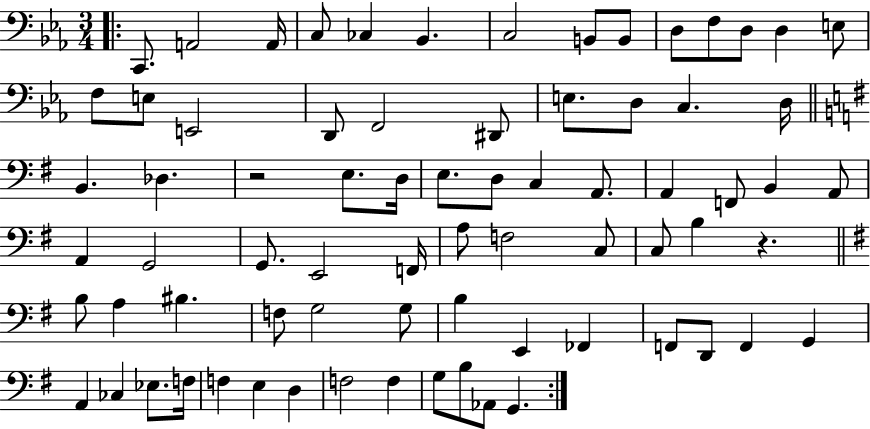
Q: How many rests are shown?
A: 2